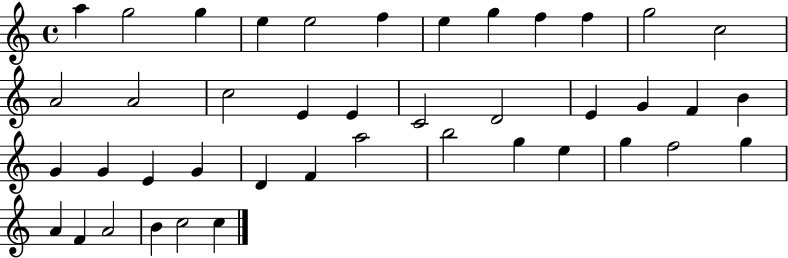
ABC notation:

X:1
T:
M:C
L:1/8
K:C
a2 g4 g2 | e2 e4 f2 | e2 g2 f2 f2 | g4 c4 |
A4 A4 | c4 E2 E2 | C4 D4 | E2 G2 F2 B2 |
G2 G2 E2 G2 | D2 F2 a4 | b4 g2 e2 | g2 f4 g2 |
A2 F2 A4 | B2 c4 c2 |]